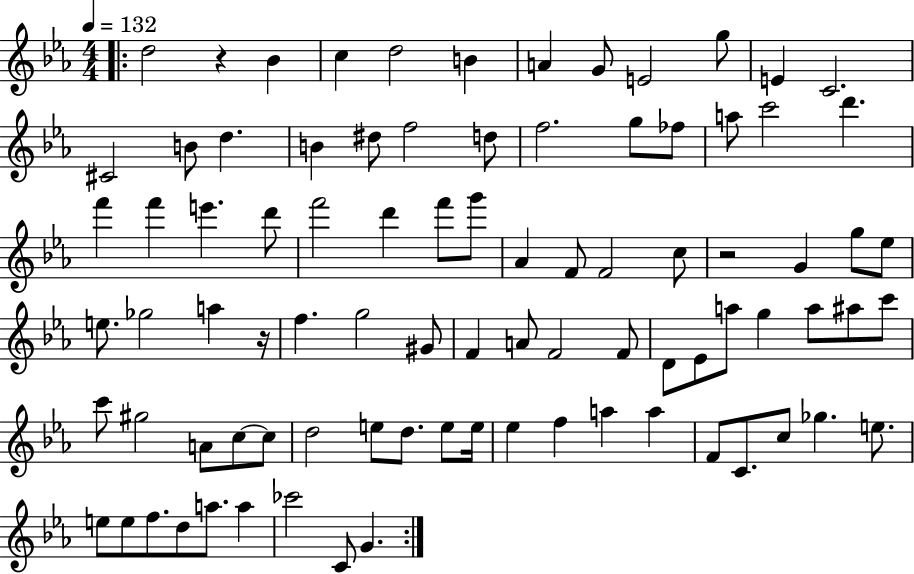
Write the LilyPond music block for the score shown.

{
  \clef treble
  \numericTimeSignature
  \time 4/4
  \key ees \major
  \tempo 4 = 132
  \repeat volta 2 { \bar ".|:" d''2 r4 bes'4 | c''4 d''2 b'4 | a'4 g'8 e'2 g''8 | e'4 c'2. | \break cis'2 b'8 d''4. | b'4 dis''8 f''2 d''8 | f''2. g''8 fes''8 | a''8 c'''2 d'''4. | \break f'''4 f'''4 e'''4. d'''8 | f'''2 d'''4 f'''8 g'''8 | aes'4 f'8 f'2 c''8 | r2 g'4 g''8 ees''8 | \break e''8. ges''2 a''4 r16 | f''4. g''2 gis'8 | f'4 a'8 f'2 f'8 | d'8 ees'8 a''8 g''4 a''8 ais''8 c'''8 | \break c'''8 gis''2 a'8 c''8~ c''8 | d''2 e''8 d''8. e''8 e''16 | ees''4 f''4 a''4 a''4 | f'8 c'8. c''8 ges''4. e''8. | \break e''8 e''8 f''8. d''8 a''8. a''4 | ces'''2 c'8 g'4. | }
}